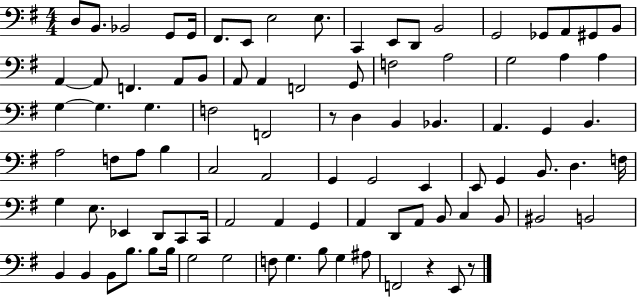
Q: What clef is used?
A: bass